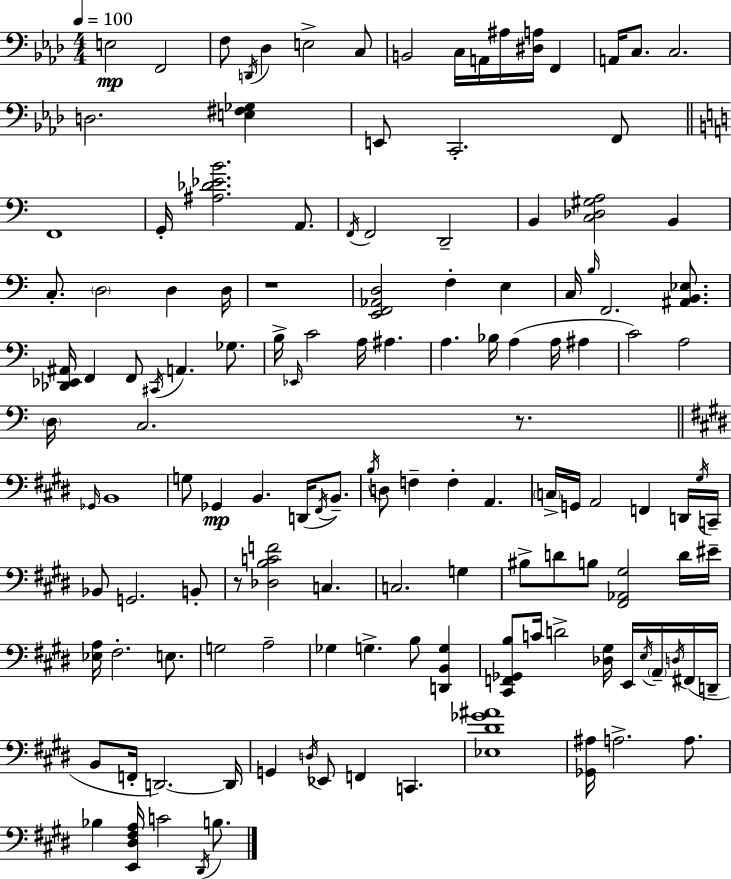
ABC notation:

X:1
T:
M:4/4
L:1/8
Q:1/4=100
K:Fm clef=bass
!mp!=E,4 F,,4 | F, {/=D,,/2} _D,2 !accent!=E,4 C, | =B,,4 C,/2 =A,,/2 ^A,/2 [^D,=A,]/2 F,,2 | =A,,/2 C,3/2 C,6 |
=D,6 [=E,^F,_G,]2 | =E,, .C,,6 F,, ||
K:Am clef=bass
F,,8 | .G,,/2 [^A,_D_EB]6 =A,,3/2 | {/F,,/2} F,,4 !tenuto!D,,4 | B,,2 [C,_D,^G,A,]4 B,,2 |
.C,3/2 D,4 D,2 D,/2 | z8 | [E,,F,,_A,,D,]4 .F,2 E,2 | C,/2 {B,/2} F,,6 [^A,,B,,_E,]3/2 |
[_D,,_E,,^A,,]/2 F,,2 F,, {/^C,,/2} =A,,3 _G,3/2 | !accent!B,/2 {_E,,/2} C4 A,/2 ^A,3 | A,3 _B,/2 (A,2 A,/2 ^A,2 | C4) A,4 |
D,/2 C,6 z3/2 ||
K:E clef=bass
{_G,,/2} B,,8 | =G, !mp!_G,,2 B,,3 (=D,,/2 {/F,,/2} !tenuto!B,,3/2) | {/B,/2} =D, !tenuto!=F,2 .=F,2 A,,3 | !accent!=C,/2 =G,,/2 A,,4 =F,,2 =D,,/2 {/^G,/2} !tenuto!=C,,/2 |
_B,, =G,,6 .=B,, | z [_D,B,=C=F]4 =C,3 | =C,6 =G,2 | !accent!^B, =D =B, [F,,_A,,G,]4 =D/2 !tenuto!^E/2 |
[_E,A,]/2 .F,6 =E,3/2 | =G,4 !tenuto!A,4 | _G,2 !accent!=G,3 B, [=D,,B,,=G,]2 | [C,,=F,,_G,,B,] =C/2 !accent!=D4 [_D,^G,]/2 E,,/2 {/E,/2} !tenuto!A,,/2 {/=D,/2} (^F,,/2 !tenuto!=D,,/2 |
B,, .=F,,/2 =D,,6-) =D,,/2 | =G,,2 {/=D,/2} _E,, =F,,2 =C,,3 | [_E,D_G^A]8 | [_G,,^A,]/2 !accent!=A,6 =A,3/2 |
_B,2 [E,,D,F,A,]/2 =C4 {/D,,/2} =B,3/2 |]